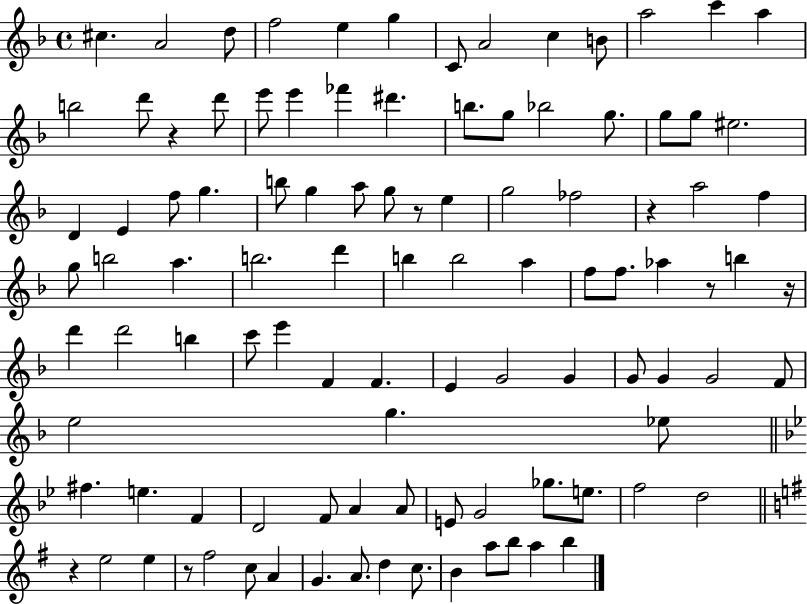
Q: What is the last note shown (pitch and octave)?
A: B5